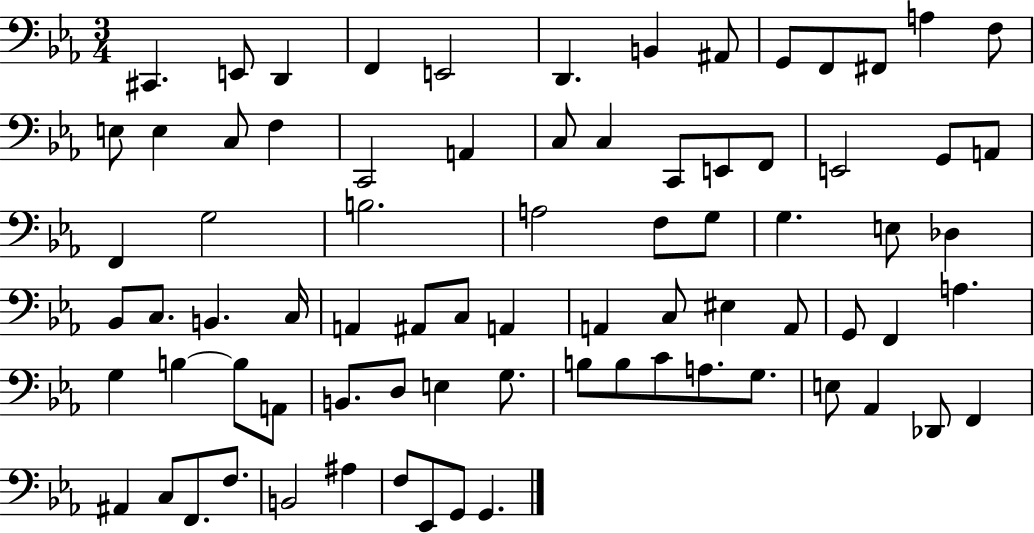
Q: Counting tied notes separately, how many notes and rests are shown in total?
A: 78